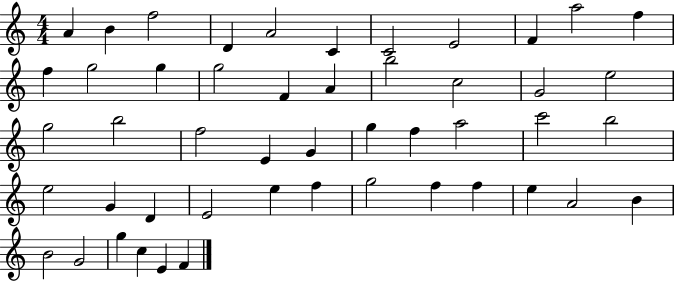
{
  \clef treble
  \numericTimeSignature
  \time 4/4
  \key c \major
  a'4 b'4 f''2 | d'4 a'2 c'4 | c'2 e'2 | f'4 a''2 f''4 | \break f''4 g''2 g''4 | g''2 f'4 a'4 | b''2 c''2 | g'2 e''2 | \break g''2 b''2 | f''2 e'4 g'4 | g''4 f''4 a''2 | c'''2 b''2 | \break e''2 g'4 d'4 | e'2 e''4 f''4 | g''2 f''4 f''4 | e''4 a'2 b'4 | \break b'2 g'2 | g''4 c''4 e'4 f'4 | \bar "|."
}